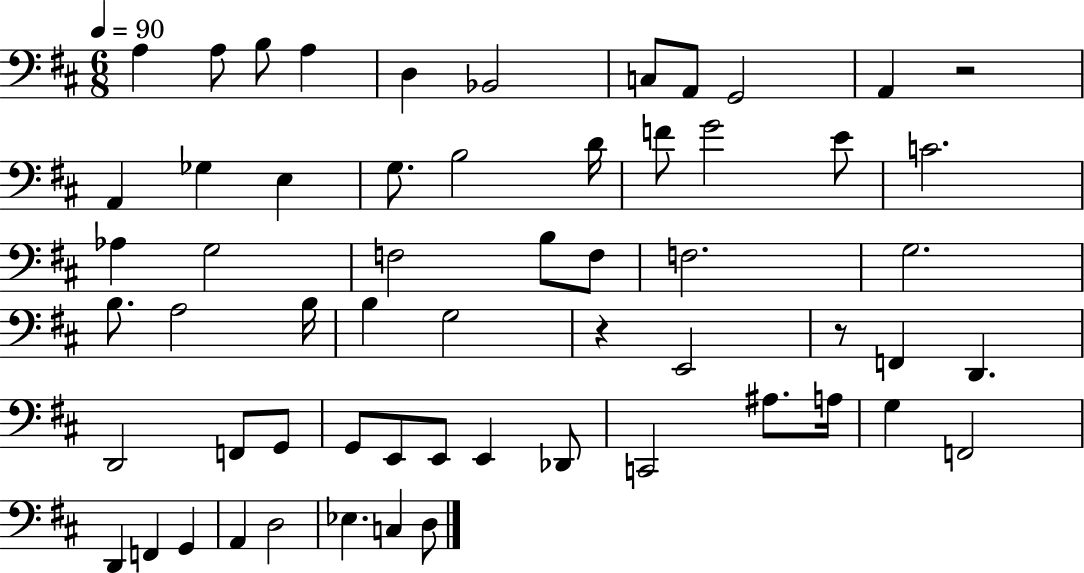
{
  \clef bass
  \numericTimeSignature
  \time 6/8
  \key d \major
  \tempo 4 = 90
  a4 a8 b8 a4 | d4 bes,2 | c8 a,8 g,2 | a,4 r2 | \break a,4 ges4 e4 | g8. b2 d'16 | f'8 g'2 e'8 | c'2. | \break aes4 g2 | f2 b8 f8 | f2. | g2. | \break b8. a2 b16 | b4 g2 | r4 e,2 | r8 f,4 d,4. | \break d,2 f,8 g,8 | g,8 e,8 e,8 e,4 des,8 | c,2 ais8. a16 | g4 f,2 | \break d,4 f,4 g,4 | a,4 d2 | ees4. c4 d8 | \bar "|."
}